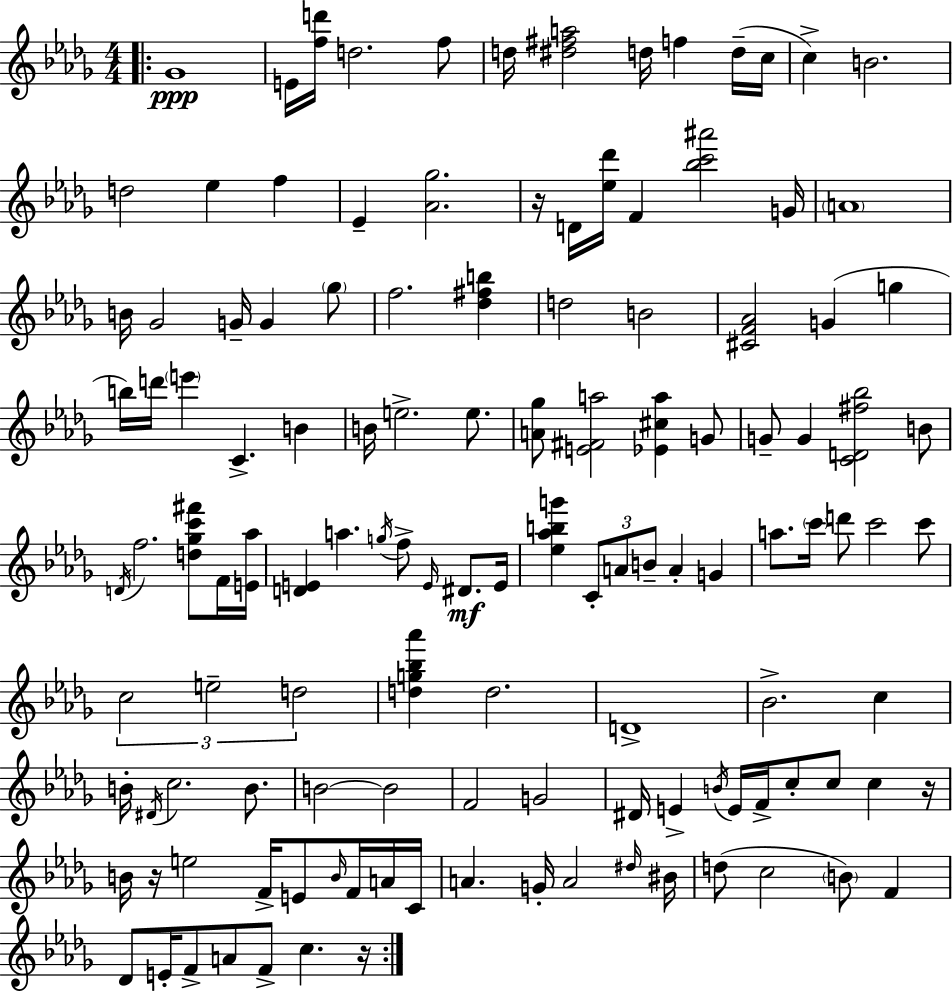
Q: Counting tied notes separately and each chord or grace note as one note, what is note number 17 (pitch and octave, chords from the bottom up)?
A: Eb4